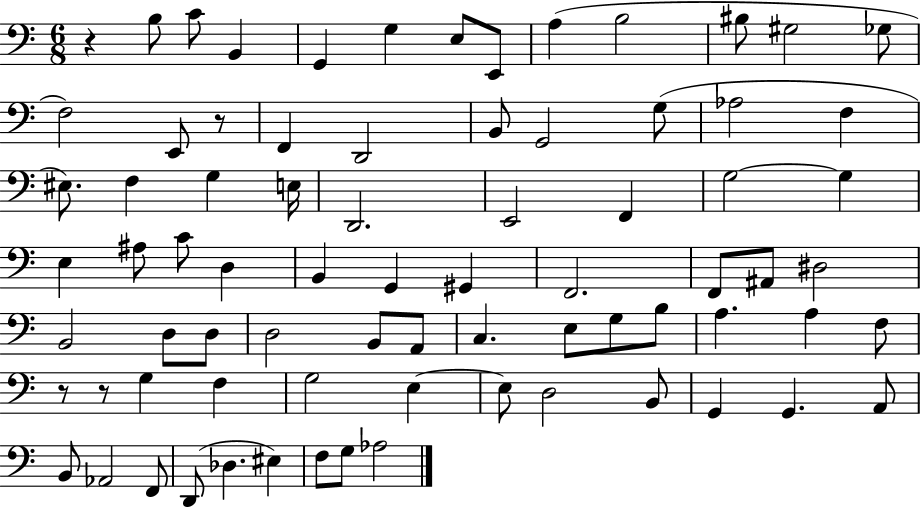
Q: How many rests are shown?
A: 4